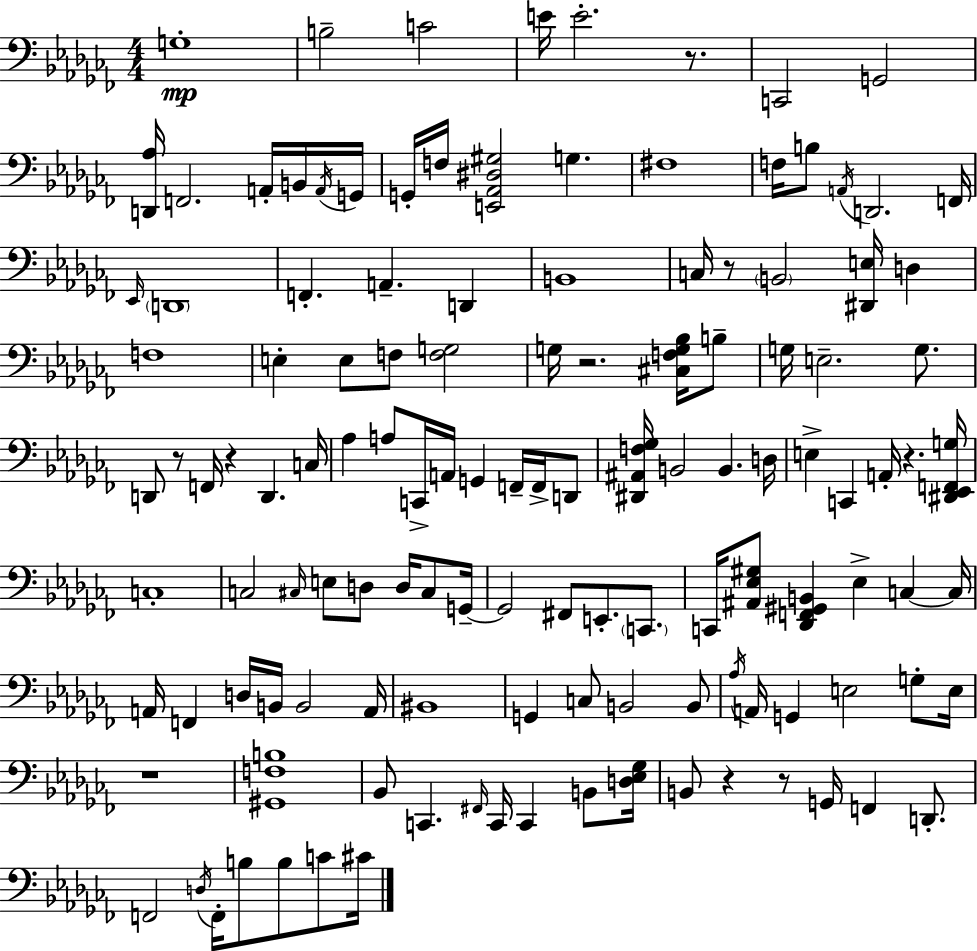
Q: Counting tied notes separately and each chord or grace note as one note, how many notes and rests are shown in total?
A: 127